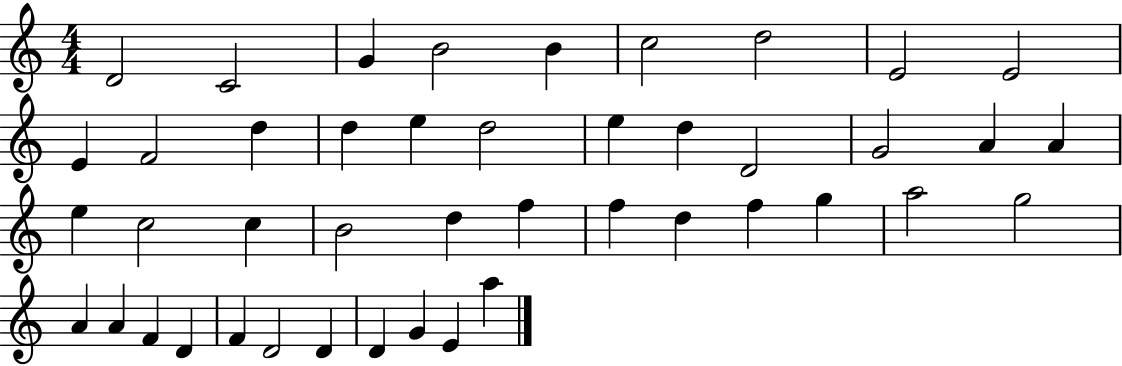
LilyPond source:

{
  \clef treble
  \numericTimeSignature
  \time 4/4
  \key c \major
  d'2 c'2 | g'4 b'2 b'4 | c''2 d''2 | e'2 e'2 | \break e'4 f'2 d''4 | d''4 e''4 d''2 | e''4 d''4 d'2 | g'2 a'4 a'4 | \break e''4 c''2 c''4 | b'2 d''4 f''4 | f''4 d''4 f''4 g''4 | a''2 g''2 | \break a'4 a'4 f'4 d'4 | f'4 d'2 d'4 | d'4 g'4 e'4 a''4 | \bar "|."
}